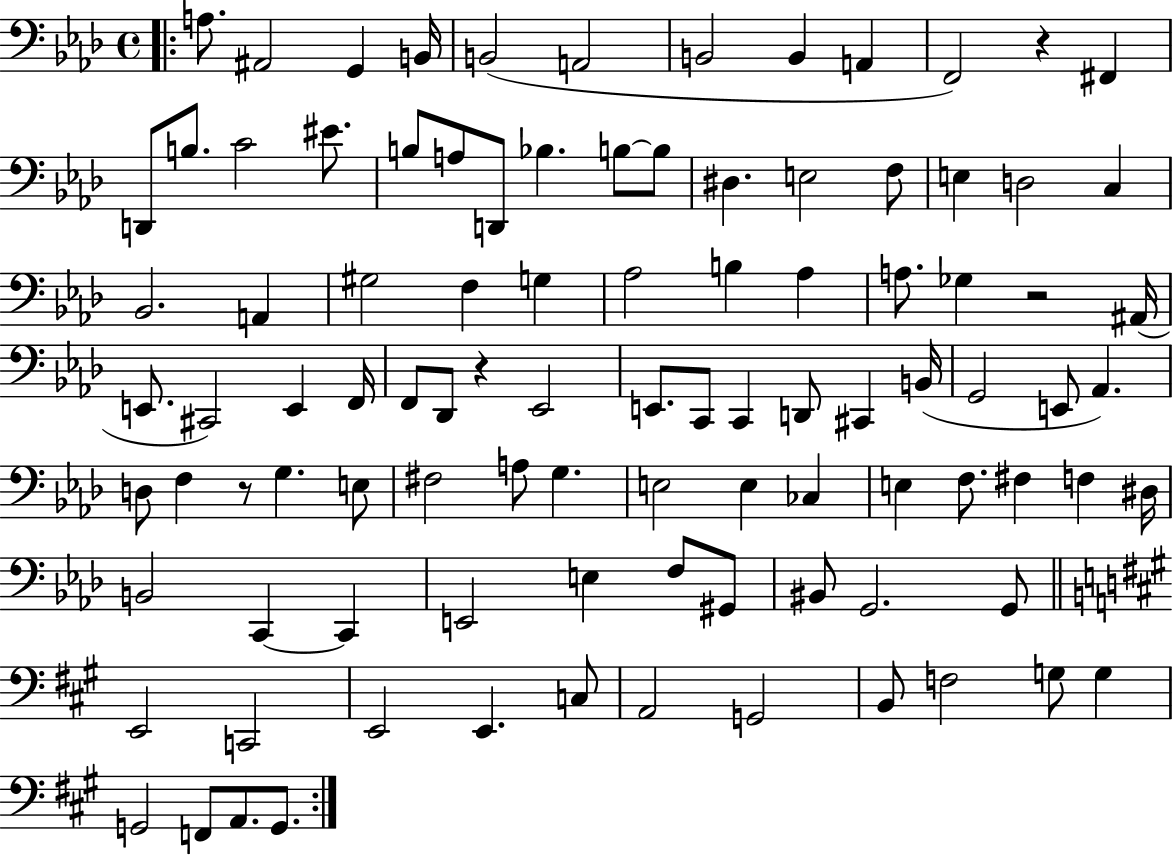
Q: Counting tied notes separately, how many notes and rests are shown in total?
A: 98